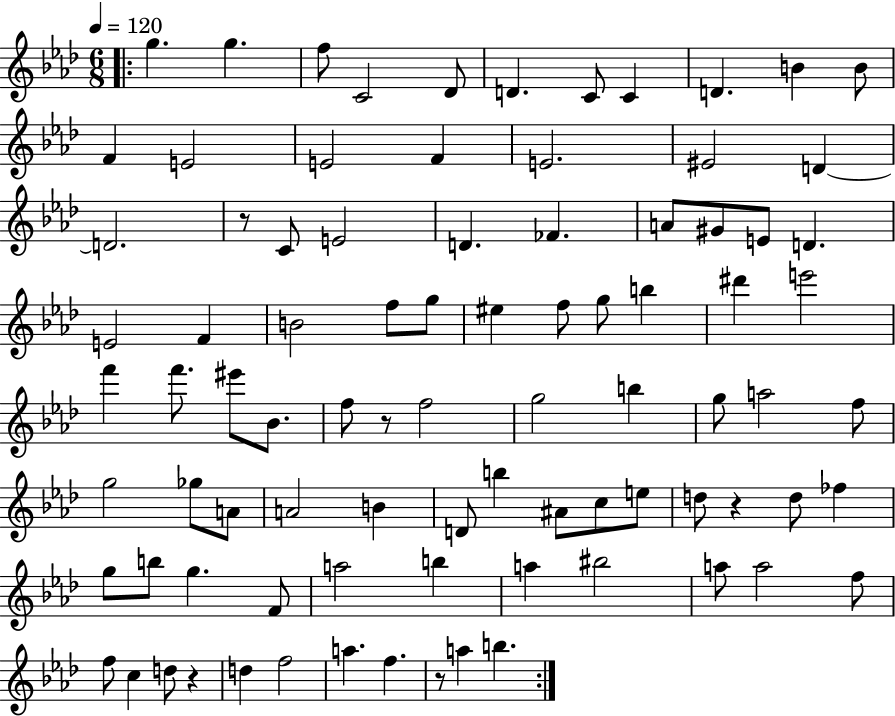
{
  \clef treble
  \numericTimeSignature
  \time 6/8
  \key aes \major
  \tempo 4 = 120
  \repeat volta 2 { \bar ".|:" g''4. g''4. | f''8 c'2 des'8 | d'4. c'8 c'4 | d'4. b'4 b'8 | \break f'4 e'2 | e'2 f'4 | e'2. | eis'2 d'4~ | \break d'2. | r8 c'8 e'2 | d'4. fes'4. | a'8 gis'8 e'8 d'4. | \break e'2 f'4 | b'2 f''8 g''8 | eis''4 f''8 g''8 b''4 | dis'''4 e'''2 | \break f'''4 f'''8. eis'''8 bes'8. | f''8 r8 f''2 | g''2 b''4 | g''8 a''2 f''8 | \break g''2 ges''8 a'8 | a'2 b'4 | d'8 b''4 ais'8 c''8 e''8 | d''8 r4 d''8 fes''4 | \break g''8 b''8 g''4. f'8 | a''2 b''4 | a''4 bis''2 | a''8 a''2 f''8 | \break f''8 c''4 d''8 r4 | d''4 f''2 | a''4. f''4. | r8 a''4 b''4. | \break }
}